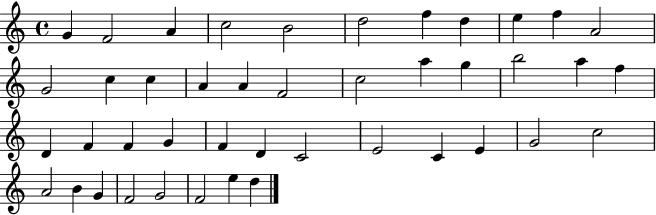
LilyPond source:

{
  \clef treble
  \time 4/4
  \defaultTimeSignature
  \key c \major
  g'4 f'2 a'4 | c''2 b'2 | d''2 f''4 d''4 | e''4 f''4 a'2 | \break g'2 c''4 c''4 | a'4 a'4 f'2 | c''2 a''4 g''4 | b''2 a''4 f''4 | \break d'4 f'4 f'4 g'4 | f'4 d'4 c'2 | e'2 c'4 e'4 | g'2 c''2 | \break a'2 b'4 g'4 | f'2 g'2 | f'2 e''4 d''4 | \bar "|."
}